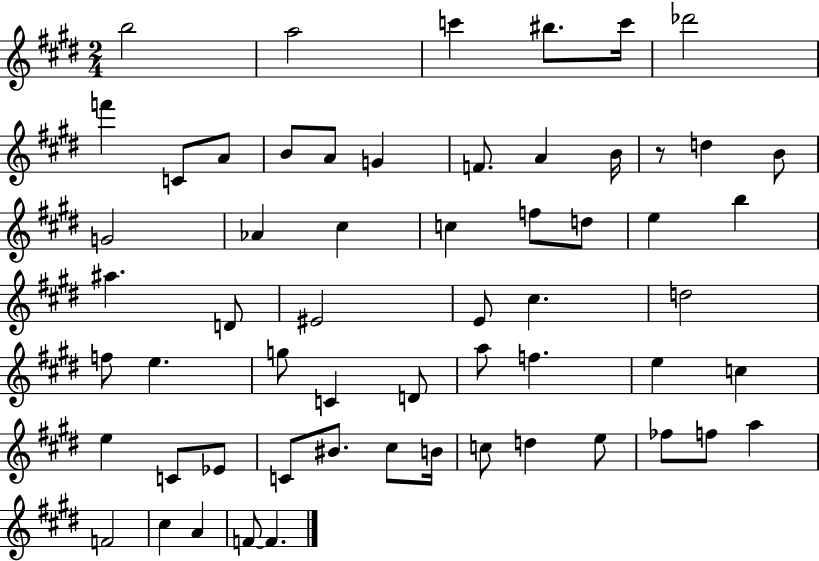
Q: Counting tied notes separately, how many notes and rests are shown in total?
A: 59